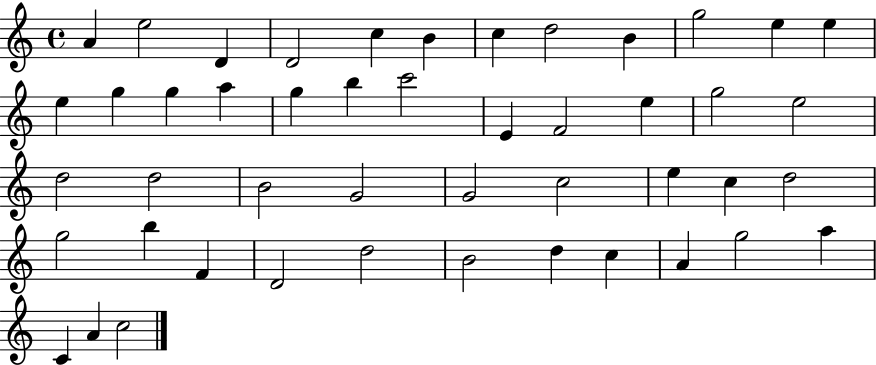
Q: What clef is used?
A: treble